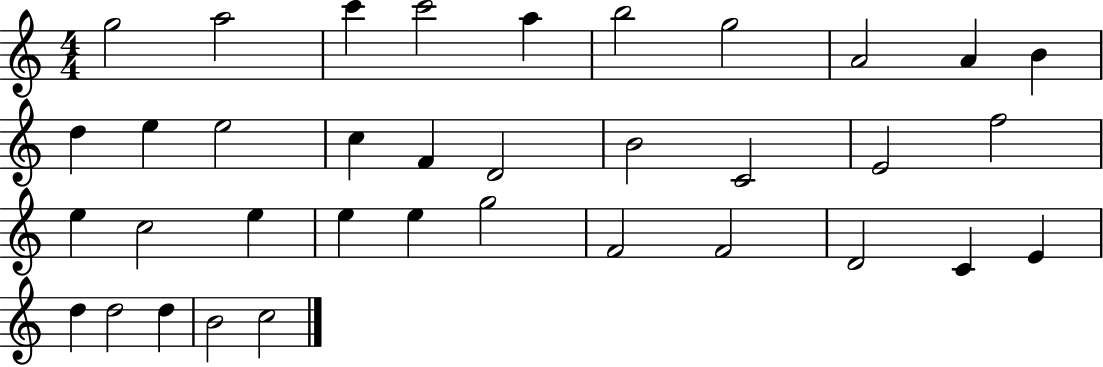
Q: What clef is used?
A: treble